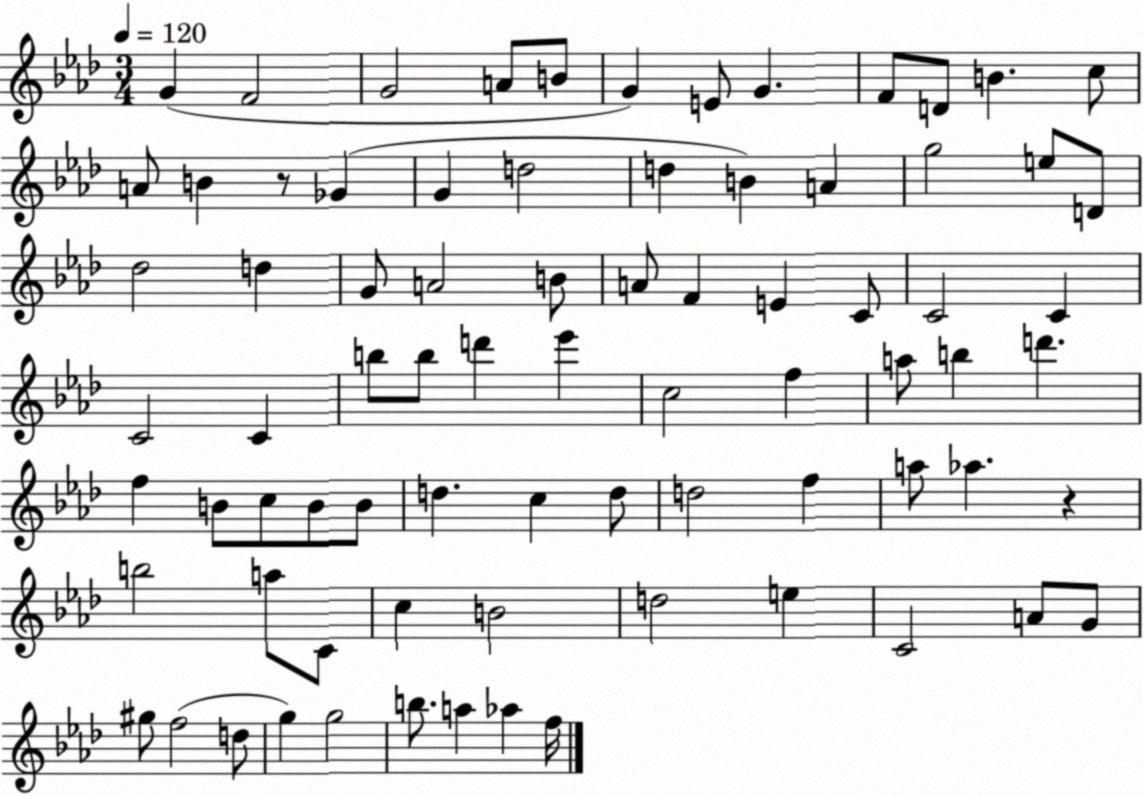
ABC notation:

X:1
T:
M:3/4
L:1/8
Q:1/4=120
K:Ab
(G2 F4 | G4 =A =B | G2) =E G3 | F =D =B3 c |
=A =B2 z (_G2 | G2 =d4 | =d2 =B2) =A2 | g4 =e =D |
d4 =d2 | G =A4 =B | =A F2 =E2 C | C4 C2 |
C4 C2 | =b =b =d'2 e'2 | c4 f2 | =a =b2 =d'3 |
f2 =B c =B =B | =d3 c2 =d | =d4 f2 | =a _a3 z2 |
=b4 =a C | c2 =B4 | =d4 =e2 | C4 =A G |
^g (f4 =d | g2) g4 | =b3/2 =a2 _a2 f/2 |]